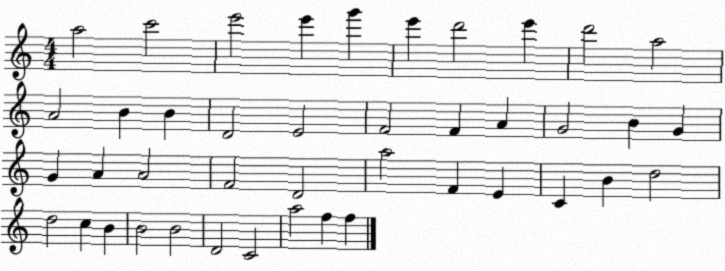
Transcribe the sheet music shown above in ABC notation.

X:1
T:
M:4/4
L:1/8
K:C
a4 c'4 | e'4 e'2 g'2 | e'2 d'4 e'2 | d'4 a4 |
A4 B2 B2 | D4 E4 | F4 F2 A2 | G4 B2 G2 |
G2 A2 A4 | F4 D4 | a4 F2 E2 | C2 B2 d4 |
d4 c2 B2 | B4 B4 | D4 C4 | a4 f2 f2 |]